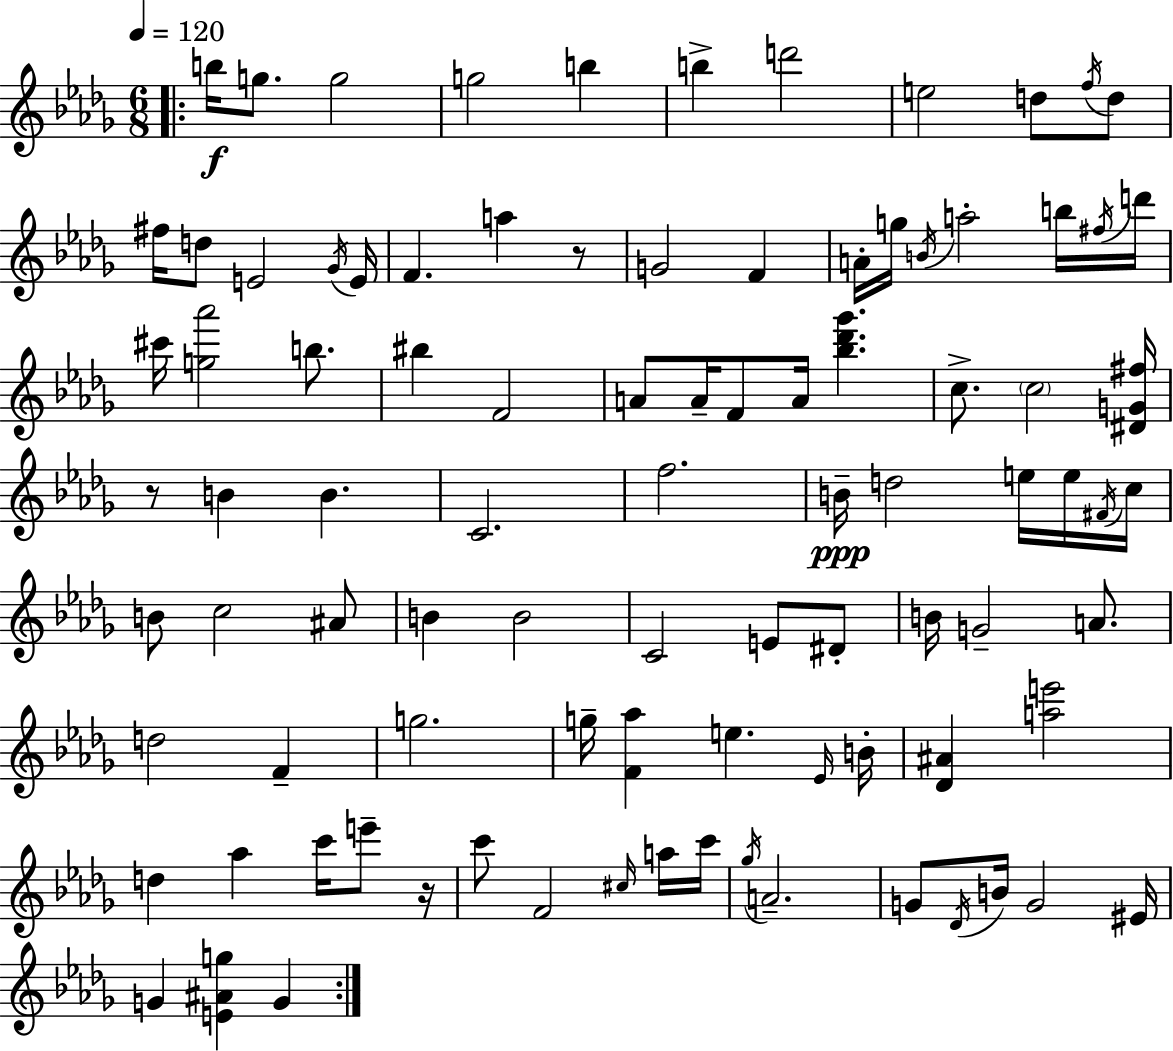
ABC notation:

X:1
T:
M:6/8
L:1/8
Q:1/4=120
K:Bbm
|: !f!=b/2 =g3/2 =g4 | =g4 =b2 | !accent!=b2 =d'4 | =e4 =d {/f/2} =d |
^f/2 =d =E4 {/G/2} =E/2 | F3 =a2 z | =G4 F2 | .=A/2 =g/2 {/=B/2} .=a4 =b/2 {/^f/2} =d'/2 |
^c'/2 [=ga']4 =b3/2 | ^b2 F4 | =A !tenuto!=A/2 F =A/2 [bd'g']3 | !accent!c3/2 c4 [^D=G^f]/2 |
z =B2 =B3 | C6 | f6 | !ppp!!tenuto!=B/2 =d4 =e/2 =e/2 {/^F/2} c/2 |
=B c4 ^A | =B2 =B4 | C4 =E .^D | =B/2 !tenuto!=G4 =A3/2 |
=d4 !tenuto!F2 | =g6 | !tenuto!=g/2 [Fa]2 =e3 {_E/2} .=B/2 | [D^A]2 [=a=e']4 |
=d2 a2 c'/2 !tenuto!=e' z/2 | c' F4 {^c/2} =a/2 =c'/2 | {/g/2} !tenuto!=A6 | =G {/D/2} =B/2 =G4 ^E/2 |
=G2 [=E^A=g]2 =G2 :|